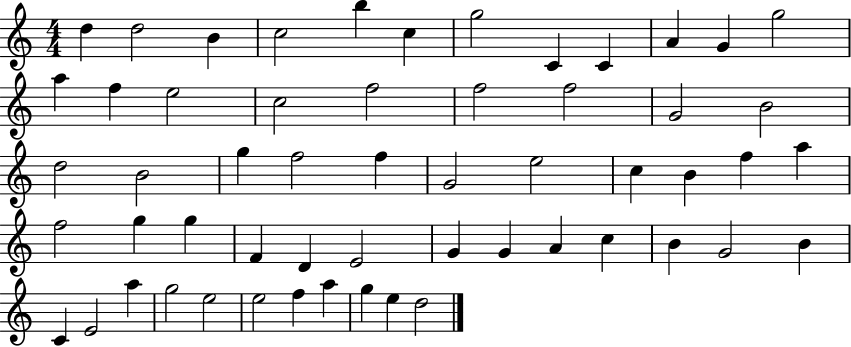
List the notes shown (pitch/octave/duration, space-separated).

D5/q D5/h B4/q C5/h B5/q C5/q G5/h C4/q C4/q A4/q G4/q G5/h A5/q F5/q E5/h C5/h F5/h F5/h F5/h G4/h B4/h D5/h B4/h G5/q F5/h F5/q G4/h E5/h C5/q B4/q F5/q A5/q F5/h G5/q G5/q F4/q D4/q E4/h G4/q G4/q A4/q C5/q B4/q G4/h B4/q C4/q E4/h A5/q G5/h E5/h E5/h F5/q A5/q G5/q E5/q D5/h